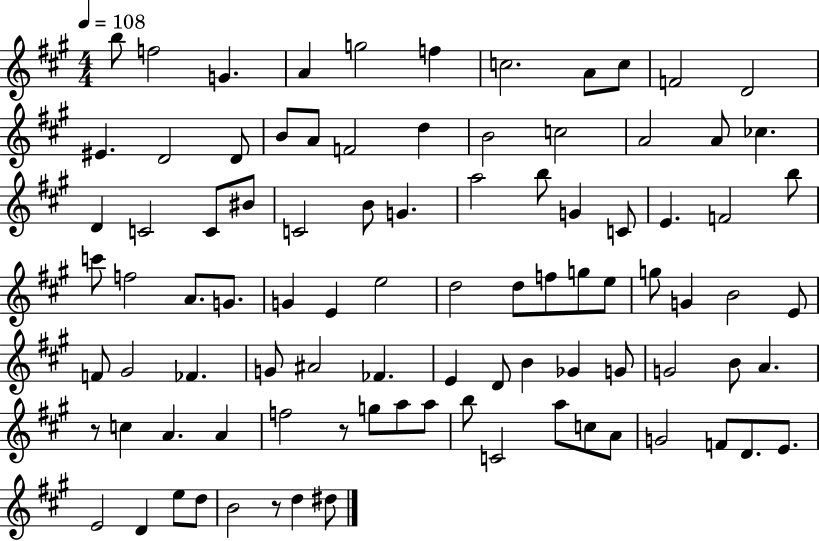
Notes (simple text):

B5/e F5/h G4/q. A4/q G5/h F5/q C5/h. A4/e C5/e F4/h D4/h E#4/q. D4/h D4/e B4/e A4/e F4/h D5/q B4/h C5/h A4/h A4/e Cb5/q. D4/q C4/h C4/e B#4/e C4/h B4/e G4/q. A5/h B5/e G4/q C4/e E4/q. F4/h B5/e C6/e F5/h A4/e. G4/e. G4/q E4/q E5/h D5/h D5/e F5/e G5/e E5/e G5/e G4/q B4/h E4/e F4/e G#4/h Fb4/q. G4/e A#4/h Fb4/q. E4/q D4/e B4/q Gb4/q G4/e G4/h B4/e A4/q. R/e C5/q A4/q. A4/q F5/h R/e G5/e A5/e A5/e B5/e C4/h A5/e C5/e A4/e G4/h F4/e D4/e. E4/e. E4/h D4/q E5/e D5/e B4/h R/e D5/q D#5/e